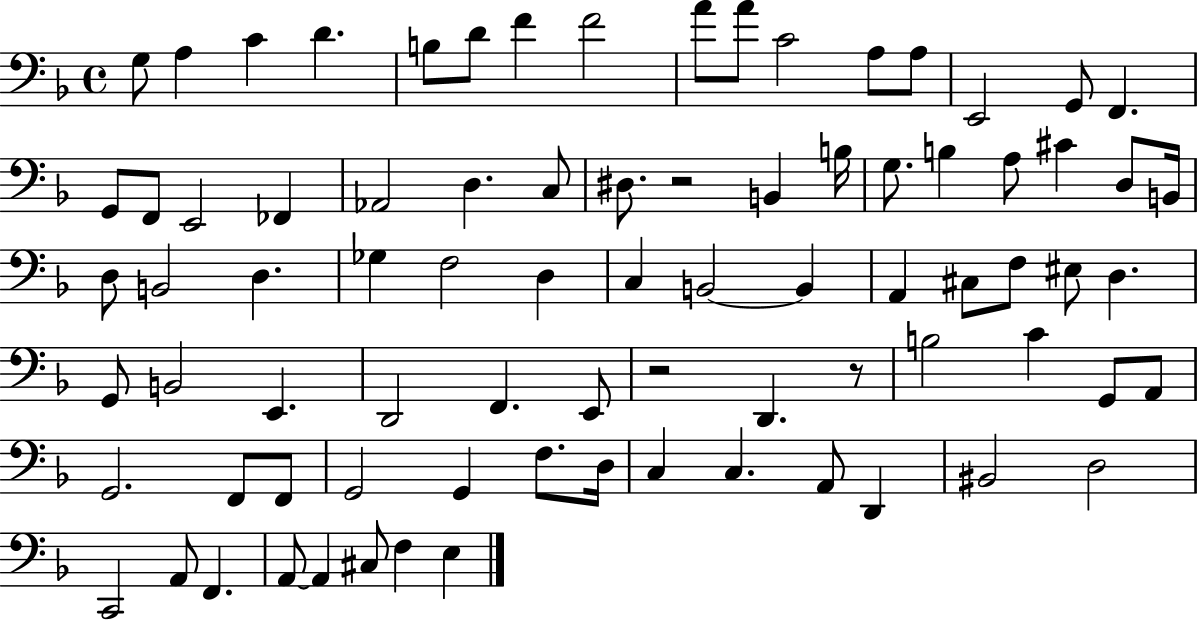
X:1
T:
M:C
L:1/8
K:F clef=bass
G, A,2 C2 D3 | =B, D F2 F4 | A A C4 A, A, | E,,4 G,, F,,3 |
G,, F,, E,,4 _F,,2 | _A,,4 D,3 C, | ^D,3/2 z4 =B,,2 =B,/2 | G,3/2 =B,2 A, ^C2 D, =B,,/2 |
D, =B,,4 D,3 | _G,2 F,4 D,2 | C,2 =B,,4- =B,,2 | A,,2 ^C, F, ^E, D,3 |
G,, =B,,4 E,,3 | D,,4 F,,3 E,, | z4 D,,3 z | =B,4 C2 G,, A,, |
G,,6 F,, F,, | G,,4 G,,2 F,3/2 D,/2 | C,2 C,3 A,, D,,2 | ^B,,4 D,4 |
C,,4 A,, F,,3 | A,,- A,,2 ^C, F,2 E,2 |]